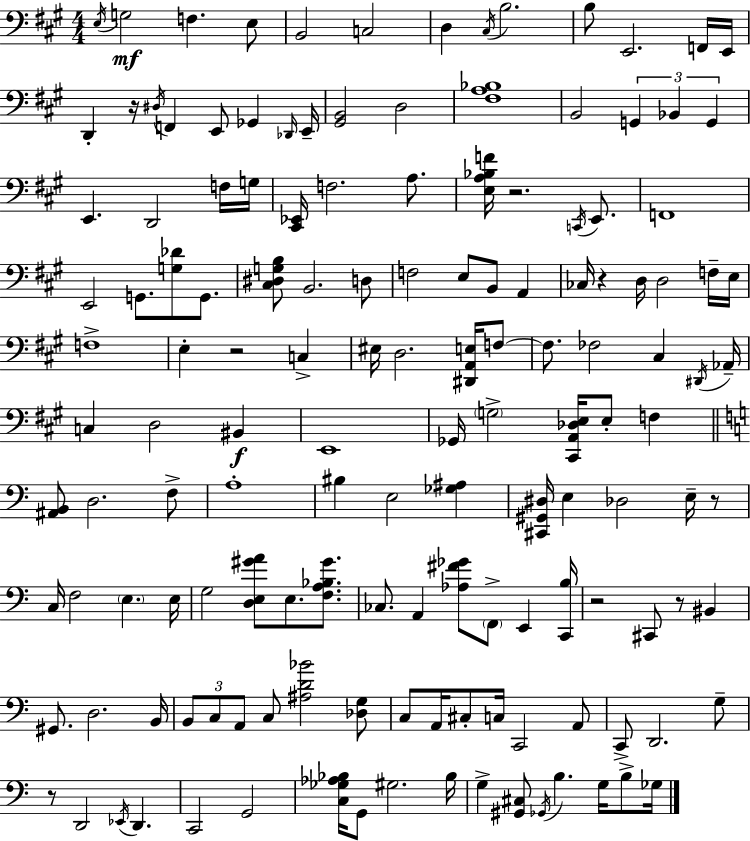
{
  \clef bass
  \numericTimeSignature
  \time 4/4
  \key a \major
  \acciaccatura { e16 }\mf g2 f4. e8 | b,2 c2 | d4 \acciaccatura { cis16 } b2. | b8 e,2. f,16 e,16 | \break d,4-. r16 \acciaccatura { dis16 } f,4 e,8 ges,4 \grace { des,16 } e,16-- | <gis, b,>2 d2 | <fis a bes>1 | b,2 \tuplet 3/2 { g,4 bes,4 g,4 } | \break e,4. d,2 f16 g16 | <cis, ees,>16 f2. a8. | <e a bes f'>16 r2. \acciaccatura { c,16 } e,8. | f,1 | \break e,2 g,8. <g des'>8 g,8. | <cis dis g b>8 b,2. d8 | f2 e8 b,8 a,4 | ces16 r4 d16 d2 f16-- e16 | \break f1-> | e4-. r2 c4-> | eis16 d2. <dis, a, e>16 f8~ | f8. fes2 cis4 \acciaccatura { dis,16 } aes,16-- | \break c4 d2 bis,4\f | e,1 | ges,16 \parenthesize g2-> <cis, a, des e>16 e8-. f4 | \bar "||" \break \key c \major <ais, b,>8 d2. f8-> | a1-. | bis4 e2 <ges ais>4 | <cis, gis, dis>16 e4 des2 e16-- r8 | \break c16 f2 \parenthesize e4. e16 | g2 <d e gis' a'>8 e8. <f a bes gis'>8. | ces8. a,4 <aes fis' ges'>8 \parenthesize f,8-> e,4 <c, b>16 | r2 cis,8 r8 bis,4 | \break gis,8. d2. b,16 | \tuplet 3/2 { b,8 c8 a,8 } c8 <ais d' bes'>2 <des g>8 | c8 a,16 cis8-. c16 c,2 a,8 | c,8-> d,2. g8-- | \break r8 d,2 \acciaccatura { ees,16 } d,4. | c,2 g,2 | <c ges aes bes>16 g,8 gis2. bes16 | g4-> <gis, cis>8 \acciaccatura { ges,16 } b4. g16 b8-> ges16 | \break \bar "|."
}